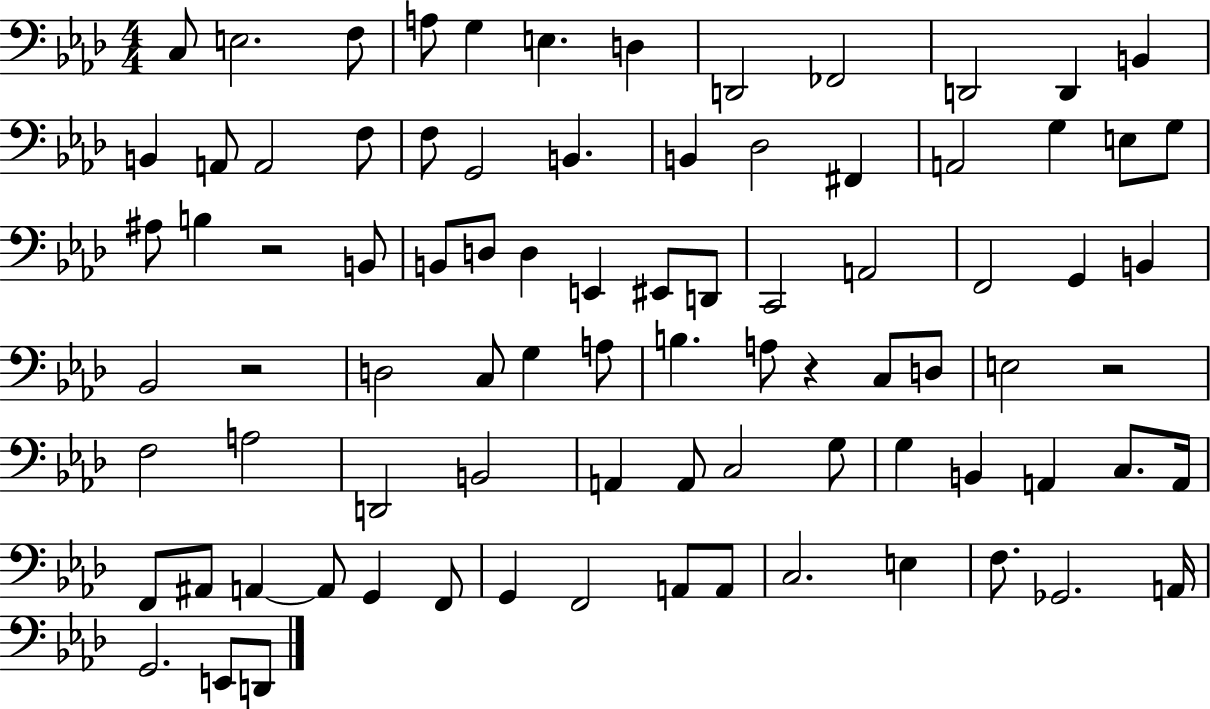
{
  \clef bass
  \numericTimeSignature
  \time 4/4
  \key aes \major
  c8 e2. f8 | a8 g4 e4. d4 | d,2 fes,2 | d,2 d,4 b,4 | \break b,4 a,8 a,2 f8 | f8 g,2 b,4. | b,4 des2 fis,4 | a,2 g4 e8 g8 | \break ais8 b4 r2 b,8 | b,8 d8 d4 e,4 eis,8 d,8 | c,2 a,2 | f,2 g,4 b,4 | \break bes,2 r2 | d2 c8 g4 a8 | b4. a8 r4 c8 d8 | e2 r2 | \break f2 a2 | d,2 b,2 | a,4 a,8 c2 g8 | g4 b,4 a,4 c8. a,16 | \break f,8 ais,8 a,4~ a,8 g,4 f,8 | g,4 f,2 a,8 a,8 | c2. e4 | f8. ges,2. a,16 | \break g,2. e,8 d,8 | \bar "|."
}